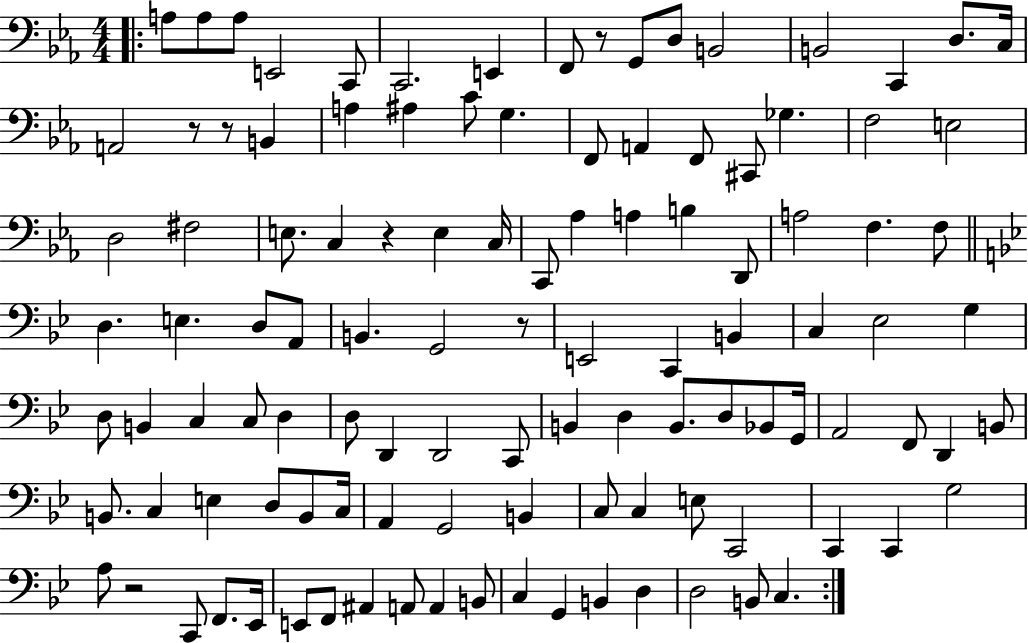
A3/e A3/e A3/e E2/h C2/e C2/h. E2/q F2/e R/e G2/e D3/e B2/h B2/h C2/q D3/e. C3/s A2/h R/e R/e B2/q A3/q A#3/q C4/e G3/q. F2/e A2/q F2/e C#2/e Gb3/q. F3/h E3/h D3/h F#3/h E3/e. C3/q R/q E3/q C3/s C2/e Ab3/q A3/q B3/q D2/e A3/h F3/q. F3/e D3/q. E3/q. D3/e A2/e B2/q. G2/h R/e E2/h C2/q B2/q C3/q Eb3/h G3/q D3/e B2/q C3/q C3/e D3/q D3/e D2/q D2/h C2/e B2/q D3/q B2/e. D3/e Bb2/e G2/s A2/h F2/e D2/q B2/e B2/e. C3/q E3/q D3/e B2/e C3/s A2/q G2/h B2/q C3/e C3/q E3/e C2/h C2/q C2/q G3/h A3/e R/h C2/e F2/e. Eb2/s E2/e F2/e A#2/q A2/e A2/q B2/e C3/q G2/q B2/q D3/q D3/h B2/e C3/q.